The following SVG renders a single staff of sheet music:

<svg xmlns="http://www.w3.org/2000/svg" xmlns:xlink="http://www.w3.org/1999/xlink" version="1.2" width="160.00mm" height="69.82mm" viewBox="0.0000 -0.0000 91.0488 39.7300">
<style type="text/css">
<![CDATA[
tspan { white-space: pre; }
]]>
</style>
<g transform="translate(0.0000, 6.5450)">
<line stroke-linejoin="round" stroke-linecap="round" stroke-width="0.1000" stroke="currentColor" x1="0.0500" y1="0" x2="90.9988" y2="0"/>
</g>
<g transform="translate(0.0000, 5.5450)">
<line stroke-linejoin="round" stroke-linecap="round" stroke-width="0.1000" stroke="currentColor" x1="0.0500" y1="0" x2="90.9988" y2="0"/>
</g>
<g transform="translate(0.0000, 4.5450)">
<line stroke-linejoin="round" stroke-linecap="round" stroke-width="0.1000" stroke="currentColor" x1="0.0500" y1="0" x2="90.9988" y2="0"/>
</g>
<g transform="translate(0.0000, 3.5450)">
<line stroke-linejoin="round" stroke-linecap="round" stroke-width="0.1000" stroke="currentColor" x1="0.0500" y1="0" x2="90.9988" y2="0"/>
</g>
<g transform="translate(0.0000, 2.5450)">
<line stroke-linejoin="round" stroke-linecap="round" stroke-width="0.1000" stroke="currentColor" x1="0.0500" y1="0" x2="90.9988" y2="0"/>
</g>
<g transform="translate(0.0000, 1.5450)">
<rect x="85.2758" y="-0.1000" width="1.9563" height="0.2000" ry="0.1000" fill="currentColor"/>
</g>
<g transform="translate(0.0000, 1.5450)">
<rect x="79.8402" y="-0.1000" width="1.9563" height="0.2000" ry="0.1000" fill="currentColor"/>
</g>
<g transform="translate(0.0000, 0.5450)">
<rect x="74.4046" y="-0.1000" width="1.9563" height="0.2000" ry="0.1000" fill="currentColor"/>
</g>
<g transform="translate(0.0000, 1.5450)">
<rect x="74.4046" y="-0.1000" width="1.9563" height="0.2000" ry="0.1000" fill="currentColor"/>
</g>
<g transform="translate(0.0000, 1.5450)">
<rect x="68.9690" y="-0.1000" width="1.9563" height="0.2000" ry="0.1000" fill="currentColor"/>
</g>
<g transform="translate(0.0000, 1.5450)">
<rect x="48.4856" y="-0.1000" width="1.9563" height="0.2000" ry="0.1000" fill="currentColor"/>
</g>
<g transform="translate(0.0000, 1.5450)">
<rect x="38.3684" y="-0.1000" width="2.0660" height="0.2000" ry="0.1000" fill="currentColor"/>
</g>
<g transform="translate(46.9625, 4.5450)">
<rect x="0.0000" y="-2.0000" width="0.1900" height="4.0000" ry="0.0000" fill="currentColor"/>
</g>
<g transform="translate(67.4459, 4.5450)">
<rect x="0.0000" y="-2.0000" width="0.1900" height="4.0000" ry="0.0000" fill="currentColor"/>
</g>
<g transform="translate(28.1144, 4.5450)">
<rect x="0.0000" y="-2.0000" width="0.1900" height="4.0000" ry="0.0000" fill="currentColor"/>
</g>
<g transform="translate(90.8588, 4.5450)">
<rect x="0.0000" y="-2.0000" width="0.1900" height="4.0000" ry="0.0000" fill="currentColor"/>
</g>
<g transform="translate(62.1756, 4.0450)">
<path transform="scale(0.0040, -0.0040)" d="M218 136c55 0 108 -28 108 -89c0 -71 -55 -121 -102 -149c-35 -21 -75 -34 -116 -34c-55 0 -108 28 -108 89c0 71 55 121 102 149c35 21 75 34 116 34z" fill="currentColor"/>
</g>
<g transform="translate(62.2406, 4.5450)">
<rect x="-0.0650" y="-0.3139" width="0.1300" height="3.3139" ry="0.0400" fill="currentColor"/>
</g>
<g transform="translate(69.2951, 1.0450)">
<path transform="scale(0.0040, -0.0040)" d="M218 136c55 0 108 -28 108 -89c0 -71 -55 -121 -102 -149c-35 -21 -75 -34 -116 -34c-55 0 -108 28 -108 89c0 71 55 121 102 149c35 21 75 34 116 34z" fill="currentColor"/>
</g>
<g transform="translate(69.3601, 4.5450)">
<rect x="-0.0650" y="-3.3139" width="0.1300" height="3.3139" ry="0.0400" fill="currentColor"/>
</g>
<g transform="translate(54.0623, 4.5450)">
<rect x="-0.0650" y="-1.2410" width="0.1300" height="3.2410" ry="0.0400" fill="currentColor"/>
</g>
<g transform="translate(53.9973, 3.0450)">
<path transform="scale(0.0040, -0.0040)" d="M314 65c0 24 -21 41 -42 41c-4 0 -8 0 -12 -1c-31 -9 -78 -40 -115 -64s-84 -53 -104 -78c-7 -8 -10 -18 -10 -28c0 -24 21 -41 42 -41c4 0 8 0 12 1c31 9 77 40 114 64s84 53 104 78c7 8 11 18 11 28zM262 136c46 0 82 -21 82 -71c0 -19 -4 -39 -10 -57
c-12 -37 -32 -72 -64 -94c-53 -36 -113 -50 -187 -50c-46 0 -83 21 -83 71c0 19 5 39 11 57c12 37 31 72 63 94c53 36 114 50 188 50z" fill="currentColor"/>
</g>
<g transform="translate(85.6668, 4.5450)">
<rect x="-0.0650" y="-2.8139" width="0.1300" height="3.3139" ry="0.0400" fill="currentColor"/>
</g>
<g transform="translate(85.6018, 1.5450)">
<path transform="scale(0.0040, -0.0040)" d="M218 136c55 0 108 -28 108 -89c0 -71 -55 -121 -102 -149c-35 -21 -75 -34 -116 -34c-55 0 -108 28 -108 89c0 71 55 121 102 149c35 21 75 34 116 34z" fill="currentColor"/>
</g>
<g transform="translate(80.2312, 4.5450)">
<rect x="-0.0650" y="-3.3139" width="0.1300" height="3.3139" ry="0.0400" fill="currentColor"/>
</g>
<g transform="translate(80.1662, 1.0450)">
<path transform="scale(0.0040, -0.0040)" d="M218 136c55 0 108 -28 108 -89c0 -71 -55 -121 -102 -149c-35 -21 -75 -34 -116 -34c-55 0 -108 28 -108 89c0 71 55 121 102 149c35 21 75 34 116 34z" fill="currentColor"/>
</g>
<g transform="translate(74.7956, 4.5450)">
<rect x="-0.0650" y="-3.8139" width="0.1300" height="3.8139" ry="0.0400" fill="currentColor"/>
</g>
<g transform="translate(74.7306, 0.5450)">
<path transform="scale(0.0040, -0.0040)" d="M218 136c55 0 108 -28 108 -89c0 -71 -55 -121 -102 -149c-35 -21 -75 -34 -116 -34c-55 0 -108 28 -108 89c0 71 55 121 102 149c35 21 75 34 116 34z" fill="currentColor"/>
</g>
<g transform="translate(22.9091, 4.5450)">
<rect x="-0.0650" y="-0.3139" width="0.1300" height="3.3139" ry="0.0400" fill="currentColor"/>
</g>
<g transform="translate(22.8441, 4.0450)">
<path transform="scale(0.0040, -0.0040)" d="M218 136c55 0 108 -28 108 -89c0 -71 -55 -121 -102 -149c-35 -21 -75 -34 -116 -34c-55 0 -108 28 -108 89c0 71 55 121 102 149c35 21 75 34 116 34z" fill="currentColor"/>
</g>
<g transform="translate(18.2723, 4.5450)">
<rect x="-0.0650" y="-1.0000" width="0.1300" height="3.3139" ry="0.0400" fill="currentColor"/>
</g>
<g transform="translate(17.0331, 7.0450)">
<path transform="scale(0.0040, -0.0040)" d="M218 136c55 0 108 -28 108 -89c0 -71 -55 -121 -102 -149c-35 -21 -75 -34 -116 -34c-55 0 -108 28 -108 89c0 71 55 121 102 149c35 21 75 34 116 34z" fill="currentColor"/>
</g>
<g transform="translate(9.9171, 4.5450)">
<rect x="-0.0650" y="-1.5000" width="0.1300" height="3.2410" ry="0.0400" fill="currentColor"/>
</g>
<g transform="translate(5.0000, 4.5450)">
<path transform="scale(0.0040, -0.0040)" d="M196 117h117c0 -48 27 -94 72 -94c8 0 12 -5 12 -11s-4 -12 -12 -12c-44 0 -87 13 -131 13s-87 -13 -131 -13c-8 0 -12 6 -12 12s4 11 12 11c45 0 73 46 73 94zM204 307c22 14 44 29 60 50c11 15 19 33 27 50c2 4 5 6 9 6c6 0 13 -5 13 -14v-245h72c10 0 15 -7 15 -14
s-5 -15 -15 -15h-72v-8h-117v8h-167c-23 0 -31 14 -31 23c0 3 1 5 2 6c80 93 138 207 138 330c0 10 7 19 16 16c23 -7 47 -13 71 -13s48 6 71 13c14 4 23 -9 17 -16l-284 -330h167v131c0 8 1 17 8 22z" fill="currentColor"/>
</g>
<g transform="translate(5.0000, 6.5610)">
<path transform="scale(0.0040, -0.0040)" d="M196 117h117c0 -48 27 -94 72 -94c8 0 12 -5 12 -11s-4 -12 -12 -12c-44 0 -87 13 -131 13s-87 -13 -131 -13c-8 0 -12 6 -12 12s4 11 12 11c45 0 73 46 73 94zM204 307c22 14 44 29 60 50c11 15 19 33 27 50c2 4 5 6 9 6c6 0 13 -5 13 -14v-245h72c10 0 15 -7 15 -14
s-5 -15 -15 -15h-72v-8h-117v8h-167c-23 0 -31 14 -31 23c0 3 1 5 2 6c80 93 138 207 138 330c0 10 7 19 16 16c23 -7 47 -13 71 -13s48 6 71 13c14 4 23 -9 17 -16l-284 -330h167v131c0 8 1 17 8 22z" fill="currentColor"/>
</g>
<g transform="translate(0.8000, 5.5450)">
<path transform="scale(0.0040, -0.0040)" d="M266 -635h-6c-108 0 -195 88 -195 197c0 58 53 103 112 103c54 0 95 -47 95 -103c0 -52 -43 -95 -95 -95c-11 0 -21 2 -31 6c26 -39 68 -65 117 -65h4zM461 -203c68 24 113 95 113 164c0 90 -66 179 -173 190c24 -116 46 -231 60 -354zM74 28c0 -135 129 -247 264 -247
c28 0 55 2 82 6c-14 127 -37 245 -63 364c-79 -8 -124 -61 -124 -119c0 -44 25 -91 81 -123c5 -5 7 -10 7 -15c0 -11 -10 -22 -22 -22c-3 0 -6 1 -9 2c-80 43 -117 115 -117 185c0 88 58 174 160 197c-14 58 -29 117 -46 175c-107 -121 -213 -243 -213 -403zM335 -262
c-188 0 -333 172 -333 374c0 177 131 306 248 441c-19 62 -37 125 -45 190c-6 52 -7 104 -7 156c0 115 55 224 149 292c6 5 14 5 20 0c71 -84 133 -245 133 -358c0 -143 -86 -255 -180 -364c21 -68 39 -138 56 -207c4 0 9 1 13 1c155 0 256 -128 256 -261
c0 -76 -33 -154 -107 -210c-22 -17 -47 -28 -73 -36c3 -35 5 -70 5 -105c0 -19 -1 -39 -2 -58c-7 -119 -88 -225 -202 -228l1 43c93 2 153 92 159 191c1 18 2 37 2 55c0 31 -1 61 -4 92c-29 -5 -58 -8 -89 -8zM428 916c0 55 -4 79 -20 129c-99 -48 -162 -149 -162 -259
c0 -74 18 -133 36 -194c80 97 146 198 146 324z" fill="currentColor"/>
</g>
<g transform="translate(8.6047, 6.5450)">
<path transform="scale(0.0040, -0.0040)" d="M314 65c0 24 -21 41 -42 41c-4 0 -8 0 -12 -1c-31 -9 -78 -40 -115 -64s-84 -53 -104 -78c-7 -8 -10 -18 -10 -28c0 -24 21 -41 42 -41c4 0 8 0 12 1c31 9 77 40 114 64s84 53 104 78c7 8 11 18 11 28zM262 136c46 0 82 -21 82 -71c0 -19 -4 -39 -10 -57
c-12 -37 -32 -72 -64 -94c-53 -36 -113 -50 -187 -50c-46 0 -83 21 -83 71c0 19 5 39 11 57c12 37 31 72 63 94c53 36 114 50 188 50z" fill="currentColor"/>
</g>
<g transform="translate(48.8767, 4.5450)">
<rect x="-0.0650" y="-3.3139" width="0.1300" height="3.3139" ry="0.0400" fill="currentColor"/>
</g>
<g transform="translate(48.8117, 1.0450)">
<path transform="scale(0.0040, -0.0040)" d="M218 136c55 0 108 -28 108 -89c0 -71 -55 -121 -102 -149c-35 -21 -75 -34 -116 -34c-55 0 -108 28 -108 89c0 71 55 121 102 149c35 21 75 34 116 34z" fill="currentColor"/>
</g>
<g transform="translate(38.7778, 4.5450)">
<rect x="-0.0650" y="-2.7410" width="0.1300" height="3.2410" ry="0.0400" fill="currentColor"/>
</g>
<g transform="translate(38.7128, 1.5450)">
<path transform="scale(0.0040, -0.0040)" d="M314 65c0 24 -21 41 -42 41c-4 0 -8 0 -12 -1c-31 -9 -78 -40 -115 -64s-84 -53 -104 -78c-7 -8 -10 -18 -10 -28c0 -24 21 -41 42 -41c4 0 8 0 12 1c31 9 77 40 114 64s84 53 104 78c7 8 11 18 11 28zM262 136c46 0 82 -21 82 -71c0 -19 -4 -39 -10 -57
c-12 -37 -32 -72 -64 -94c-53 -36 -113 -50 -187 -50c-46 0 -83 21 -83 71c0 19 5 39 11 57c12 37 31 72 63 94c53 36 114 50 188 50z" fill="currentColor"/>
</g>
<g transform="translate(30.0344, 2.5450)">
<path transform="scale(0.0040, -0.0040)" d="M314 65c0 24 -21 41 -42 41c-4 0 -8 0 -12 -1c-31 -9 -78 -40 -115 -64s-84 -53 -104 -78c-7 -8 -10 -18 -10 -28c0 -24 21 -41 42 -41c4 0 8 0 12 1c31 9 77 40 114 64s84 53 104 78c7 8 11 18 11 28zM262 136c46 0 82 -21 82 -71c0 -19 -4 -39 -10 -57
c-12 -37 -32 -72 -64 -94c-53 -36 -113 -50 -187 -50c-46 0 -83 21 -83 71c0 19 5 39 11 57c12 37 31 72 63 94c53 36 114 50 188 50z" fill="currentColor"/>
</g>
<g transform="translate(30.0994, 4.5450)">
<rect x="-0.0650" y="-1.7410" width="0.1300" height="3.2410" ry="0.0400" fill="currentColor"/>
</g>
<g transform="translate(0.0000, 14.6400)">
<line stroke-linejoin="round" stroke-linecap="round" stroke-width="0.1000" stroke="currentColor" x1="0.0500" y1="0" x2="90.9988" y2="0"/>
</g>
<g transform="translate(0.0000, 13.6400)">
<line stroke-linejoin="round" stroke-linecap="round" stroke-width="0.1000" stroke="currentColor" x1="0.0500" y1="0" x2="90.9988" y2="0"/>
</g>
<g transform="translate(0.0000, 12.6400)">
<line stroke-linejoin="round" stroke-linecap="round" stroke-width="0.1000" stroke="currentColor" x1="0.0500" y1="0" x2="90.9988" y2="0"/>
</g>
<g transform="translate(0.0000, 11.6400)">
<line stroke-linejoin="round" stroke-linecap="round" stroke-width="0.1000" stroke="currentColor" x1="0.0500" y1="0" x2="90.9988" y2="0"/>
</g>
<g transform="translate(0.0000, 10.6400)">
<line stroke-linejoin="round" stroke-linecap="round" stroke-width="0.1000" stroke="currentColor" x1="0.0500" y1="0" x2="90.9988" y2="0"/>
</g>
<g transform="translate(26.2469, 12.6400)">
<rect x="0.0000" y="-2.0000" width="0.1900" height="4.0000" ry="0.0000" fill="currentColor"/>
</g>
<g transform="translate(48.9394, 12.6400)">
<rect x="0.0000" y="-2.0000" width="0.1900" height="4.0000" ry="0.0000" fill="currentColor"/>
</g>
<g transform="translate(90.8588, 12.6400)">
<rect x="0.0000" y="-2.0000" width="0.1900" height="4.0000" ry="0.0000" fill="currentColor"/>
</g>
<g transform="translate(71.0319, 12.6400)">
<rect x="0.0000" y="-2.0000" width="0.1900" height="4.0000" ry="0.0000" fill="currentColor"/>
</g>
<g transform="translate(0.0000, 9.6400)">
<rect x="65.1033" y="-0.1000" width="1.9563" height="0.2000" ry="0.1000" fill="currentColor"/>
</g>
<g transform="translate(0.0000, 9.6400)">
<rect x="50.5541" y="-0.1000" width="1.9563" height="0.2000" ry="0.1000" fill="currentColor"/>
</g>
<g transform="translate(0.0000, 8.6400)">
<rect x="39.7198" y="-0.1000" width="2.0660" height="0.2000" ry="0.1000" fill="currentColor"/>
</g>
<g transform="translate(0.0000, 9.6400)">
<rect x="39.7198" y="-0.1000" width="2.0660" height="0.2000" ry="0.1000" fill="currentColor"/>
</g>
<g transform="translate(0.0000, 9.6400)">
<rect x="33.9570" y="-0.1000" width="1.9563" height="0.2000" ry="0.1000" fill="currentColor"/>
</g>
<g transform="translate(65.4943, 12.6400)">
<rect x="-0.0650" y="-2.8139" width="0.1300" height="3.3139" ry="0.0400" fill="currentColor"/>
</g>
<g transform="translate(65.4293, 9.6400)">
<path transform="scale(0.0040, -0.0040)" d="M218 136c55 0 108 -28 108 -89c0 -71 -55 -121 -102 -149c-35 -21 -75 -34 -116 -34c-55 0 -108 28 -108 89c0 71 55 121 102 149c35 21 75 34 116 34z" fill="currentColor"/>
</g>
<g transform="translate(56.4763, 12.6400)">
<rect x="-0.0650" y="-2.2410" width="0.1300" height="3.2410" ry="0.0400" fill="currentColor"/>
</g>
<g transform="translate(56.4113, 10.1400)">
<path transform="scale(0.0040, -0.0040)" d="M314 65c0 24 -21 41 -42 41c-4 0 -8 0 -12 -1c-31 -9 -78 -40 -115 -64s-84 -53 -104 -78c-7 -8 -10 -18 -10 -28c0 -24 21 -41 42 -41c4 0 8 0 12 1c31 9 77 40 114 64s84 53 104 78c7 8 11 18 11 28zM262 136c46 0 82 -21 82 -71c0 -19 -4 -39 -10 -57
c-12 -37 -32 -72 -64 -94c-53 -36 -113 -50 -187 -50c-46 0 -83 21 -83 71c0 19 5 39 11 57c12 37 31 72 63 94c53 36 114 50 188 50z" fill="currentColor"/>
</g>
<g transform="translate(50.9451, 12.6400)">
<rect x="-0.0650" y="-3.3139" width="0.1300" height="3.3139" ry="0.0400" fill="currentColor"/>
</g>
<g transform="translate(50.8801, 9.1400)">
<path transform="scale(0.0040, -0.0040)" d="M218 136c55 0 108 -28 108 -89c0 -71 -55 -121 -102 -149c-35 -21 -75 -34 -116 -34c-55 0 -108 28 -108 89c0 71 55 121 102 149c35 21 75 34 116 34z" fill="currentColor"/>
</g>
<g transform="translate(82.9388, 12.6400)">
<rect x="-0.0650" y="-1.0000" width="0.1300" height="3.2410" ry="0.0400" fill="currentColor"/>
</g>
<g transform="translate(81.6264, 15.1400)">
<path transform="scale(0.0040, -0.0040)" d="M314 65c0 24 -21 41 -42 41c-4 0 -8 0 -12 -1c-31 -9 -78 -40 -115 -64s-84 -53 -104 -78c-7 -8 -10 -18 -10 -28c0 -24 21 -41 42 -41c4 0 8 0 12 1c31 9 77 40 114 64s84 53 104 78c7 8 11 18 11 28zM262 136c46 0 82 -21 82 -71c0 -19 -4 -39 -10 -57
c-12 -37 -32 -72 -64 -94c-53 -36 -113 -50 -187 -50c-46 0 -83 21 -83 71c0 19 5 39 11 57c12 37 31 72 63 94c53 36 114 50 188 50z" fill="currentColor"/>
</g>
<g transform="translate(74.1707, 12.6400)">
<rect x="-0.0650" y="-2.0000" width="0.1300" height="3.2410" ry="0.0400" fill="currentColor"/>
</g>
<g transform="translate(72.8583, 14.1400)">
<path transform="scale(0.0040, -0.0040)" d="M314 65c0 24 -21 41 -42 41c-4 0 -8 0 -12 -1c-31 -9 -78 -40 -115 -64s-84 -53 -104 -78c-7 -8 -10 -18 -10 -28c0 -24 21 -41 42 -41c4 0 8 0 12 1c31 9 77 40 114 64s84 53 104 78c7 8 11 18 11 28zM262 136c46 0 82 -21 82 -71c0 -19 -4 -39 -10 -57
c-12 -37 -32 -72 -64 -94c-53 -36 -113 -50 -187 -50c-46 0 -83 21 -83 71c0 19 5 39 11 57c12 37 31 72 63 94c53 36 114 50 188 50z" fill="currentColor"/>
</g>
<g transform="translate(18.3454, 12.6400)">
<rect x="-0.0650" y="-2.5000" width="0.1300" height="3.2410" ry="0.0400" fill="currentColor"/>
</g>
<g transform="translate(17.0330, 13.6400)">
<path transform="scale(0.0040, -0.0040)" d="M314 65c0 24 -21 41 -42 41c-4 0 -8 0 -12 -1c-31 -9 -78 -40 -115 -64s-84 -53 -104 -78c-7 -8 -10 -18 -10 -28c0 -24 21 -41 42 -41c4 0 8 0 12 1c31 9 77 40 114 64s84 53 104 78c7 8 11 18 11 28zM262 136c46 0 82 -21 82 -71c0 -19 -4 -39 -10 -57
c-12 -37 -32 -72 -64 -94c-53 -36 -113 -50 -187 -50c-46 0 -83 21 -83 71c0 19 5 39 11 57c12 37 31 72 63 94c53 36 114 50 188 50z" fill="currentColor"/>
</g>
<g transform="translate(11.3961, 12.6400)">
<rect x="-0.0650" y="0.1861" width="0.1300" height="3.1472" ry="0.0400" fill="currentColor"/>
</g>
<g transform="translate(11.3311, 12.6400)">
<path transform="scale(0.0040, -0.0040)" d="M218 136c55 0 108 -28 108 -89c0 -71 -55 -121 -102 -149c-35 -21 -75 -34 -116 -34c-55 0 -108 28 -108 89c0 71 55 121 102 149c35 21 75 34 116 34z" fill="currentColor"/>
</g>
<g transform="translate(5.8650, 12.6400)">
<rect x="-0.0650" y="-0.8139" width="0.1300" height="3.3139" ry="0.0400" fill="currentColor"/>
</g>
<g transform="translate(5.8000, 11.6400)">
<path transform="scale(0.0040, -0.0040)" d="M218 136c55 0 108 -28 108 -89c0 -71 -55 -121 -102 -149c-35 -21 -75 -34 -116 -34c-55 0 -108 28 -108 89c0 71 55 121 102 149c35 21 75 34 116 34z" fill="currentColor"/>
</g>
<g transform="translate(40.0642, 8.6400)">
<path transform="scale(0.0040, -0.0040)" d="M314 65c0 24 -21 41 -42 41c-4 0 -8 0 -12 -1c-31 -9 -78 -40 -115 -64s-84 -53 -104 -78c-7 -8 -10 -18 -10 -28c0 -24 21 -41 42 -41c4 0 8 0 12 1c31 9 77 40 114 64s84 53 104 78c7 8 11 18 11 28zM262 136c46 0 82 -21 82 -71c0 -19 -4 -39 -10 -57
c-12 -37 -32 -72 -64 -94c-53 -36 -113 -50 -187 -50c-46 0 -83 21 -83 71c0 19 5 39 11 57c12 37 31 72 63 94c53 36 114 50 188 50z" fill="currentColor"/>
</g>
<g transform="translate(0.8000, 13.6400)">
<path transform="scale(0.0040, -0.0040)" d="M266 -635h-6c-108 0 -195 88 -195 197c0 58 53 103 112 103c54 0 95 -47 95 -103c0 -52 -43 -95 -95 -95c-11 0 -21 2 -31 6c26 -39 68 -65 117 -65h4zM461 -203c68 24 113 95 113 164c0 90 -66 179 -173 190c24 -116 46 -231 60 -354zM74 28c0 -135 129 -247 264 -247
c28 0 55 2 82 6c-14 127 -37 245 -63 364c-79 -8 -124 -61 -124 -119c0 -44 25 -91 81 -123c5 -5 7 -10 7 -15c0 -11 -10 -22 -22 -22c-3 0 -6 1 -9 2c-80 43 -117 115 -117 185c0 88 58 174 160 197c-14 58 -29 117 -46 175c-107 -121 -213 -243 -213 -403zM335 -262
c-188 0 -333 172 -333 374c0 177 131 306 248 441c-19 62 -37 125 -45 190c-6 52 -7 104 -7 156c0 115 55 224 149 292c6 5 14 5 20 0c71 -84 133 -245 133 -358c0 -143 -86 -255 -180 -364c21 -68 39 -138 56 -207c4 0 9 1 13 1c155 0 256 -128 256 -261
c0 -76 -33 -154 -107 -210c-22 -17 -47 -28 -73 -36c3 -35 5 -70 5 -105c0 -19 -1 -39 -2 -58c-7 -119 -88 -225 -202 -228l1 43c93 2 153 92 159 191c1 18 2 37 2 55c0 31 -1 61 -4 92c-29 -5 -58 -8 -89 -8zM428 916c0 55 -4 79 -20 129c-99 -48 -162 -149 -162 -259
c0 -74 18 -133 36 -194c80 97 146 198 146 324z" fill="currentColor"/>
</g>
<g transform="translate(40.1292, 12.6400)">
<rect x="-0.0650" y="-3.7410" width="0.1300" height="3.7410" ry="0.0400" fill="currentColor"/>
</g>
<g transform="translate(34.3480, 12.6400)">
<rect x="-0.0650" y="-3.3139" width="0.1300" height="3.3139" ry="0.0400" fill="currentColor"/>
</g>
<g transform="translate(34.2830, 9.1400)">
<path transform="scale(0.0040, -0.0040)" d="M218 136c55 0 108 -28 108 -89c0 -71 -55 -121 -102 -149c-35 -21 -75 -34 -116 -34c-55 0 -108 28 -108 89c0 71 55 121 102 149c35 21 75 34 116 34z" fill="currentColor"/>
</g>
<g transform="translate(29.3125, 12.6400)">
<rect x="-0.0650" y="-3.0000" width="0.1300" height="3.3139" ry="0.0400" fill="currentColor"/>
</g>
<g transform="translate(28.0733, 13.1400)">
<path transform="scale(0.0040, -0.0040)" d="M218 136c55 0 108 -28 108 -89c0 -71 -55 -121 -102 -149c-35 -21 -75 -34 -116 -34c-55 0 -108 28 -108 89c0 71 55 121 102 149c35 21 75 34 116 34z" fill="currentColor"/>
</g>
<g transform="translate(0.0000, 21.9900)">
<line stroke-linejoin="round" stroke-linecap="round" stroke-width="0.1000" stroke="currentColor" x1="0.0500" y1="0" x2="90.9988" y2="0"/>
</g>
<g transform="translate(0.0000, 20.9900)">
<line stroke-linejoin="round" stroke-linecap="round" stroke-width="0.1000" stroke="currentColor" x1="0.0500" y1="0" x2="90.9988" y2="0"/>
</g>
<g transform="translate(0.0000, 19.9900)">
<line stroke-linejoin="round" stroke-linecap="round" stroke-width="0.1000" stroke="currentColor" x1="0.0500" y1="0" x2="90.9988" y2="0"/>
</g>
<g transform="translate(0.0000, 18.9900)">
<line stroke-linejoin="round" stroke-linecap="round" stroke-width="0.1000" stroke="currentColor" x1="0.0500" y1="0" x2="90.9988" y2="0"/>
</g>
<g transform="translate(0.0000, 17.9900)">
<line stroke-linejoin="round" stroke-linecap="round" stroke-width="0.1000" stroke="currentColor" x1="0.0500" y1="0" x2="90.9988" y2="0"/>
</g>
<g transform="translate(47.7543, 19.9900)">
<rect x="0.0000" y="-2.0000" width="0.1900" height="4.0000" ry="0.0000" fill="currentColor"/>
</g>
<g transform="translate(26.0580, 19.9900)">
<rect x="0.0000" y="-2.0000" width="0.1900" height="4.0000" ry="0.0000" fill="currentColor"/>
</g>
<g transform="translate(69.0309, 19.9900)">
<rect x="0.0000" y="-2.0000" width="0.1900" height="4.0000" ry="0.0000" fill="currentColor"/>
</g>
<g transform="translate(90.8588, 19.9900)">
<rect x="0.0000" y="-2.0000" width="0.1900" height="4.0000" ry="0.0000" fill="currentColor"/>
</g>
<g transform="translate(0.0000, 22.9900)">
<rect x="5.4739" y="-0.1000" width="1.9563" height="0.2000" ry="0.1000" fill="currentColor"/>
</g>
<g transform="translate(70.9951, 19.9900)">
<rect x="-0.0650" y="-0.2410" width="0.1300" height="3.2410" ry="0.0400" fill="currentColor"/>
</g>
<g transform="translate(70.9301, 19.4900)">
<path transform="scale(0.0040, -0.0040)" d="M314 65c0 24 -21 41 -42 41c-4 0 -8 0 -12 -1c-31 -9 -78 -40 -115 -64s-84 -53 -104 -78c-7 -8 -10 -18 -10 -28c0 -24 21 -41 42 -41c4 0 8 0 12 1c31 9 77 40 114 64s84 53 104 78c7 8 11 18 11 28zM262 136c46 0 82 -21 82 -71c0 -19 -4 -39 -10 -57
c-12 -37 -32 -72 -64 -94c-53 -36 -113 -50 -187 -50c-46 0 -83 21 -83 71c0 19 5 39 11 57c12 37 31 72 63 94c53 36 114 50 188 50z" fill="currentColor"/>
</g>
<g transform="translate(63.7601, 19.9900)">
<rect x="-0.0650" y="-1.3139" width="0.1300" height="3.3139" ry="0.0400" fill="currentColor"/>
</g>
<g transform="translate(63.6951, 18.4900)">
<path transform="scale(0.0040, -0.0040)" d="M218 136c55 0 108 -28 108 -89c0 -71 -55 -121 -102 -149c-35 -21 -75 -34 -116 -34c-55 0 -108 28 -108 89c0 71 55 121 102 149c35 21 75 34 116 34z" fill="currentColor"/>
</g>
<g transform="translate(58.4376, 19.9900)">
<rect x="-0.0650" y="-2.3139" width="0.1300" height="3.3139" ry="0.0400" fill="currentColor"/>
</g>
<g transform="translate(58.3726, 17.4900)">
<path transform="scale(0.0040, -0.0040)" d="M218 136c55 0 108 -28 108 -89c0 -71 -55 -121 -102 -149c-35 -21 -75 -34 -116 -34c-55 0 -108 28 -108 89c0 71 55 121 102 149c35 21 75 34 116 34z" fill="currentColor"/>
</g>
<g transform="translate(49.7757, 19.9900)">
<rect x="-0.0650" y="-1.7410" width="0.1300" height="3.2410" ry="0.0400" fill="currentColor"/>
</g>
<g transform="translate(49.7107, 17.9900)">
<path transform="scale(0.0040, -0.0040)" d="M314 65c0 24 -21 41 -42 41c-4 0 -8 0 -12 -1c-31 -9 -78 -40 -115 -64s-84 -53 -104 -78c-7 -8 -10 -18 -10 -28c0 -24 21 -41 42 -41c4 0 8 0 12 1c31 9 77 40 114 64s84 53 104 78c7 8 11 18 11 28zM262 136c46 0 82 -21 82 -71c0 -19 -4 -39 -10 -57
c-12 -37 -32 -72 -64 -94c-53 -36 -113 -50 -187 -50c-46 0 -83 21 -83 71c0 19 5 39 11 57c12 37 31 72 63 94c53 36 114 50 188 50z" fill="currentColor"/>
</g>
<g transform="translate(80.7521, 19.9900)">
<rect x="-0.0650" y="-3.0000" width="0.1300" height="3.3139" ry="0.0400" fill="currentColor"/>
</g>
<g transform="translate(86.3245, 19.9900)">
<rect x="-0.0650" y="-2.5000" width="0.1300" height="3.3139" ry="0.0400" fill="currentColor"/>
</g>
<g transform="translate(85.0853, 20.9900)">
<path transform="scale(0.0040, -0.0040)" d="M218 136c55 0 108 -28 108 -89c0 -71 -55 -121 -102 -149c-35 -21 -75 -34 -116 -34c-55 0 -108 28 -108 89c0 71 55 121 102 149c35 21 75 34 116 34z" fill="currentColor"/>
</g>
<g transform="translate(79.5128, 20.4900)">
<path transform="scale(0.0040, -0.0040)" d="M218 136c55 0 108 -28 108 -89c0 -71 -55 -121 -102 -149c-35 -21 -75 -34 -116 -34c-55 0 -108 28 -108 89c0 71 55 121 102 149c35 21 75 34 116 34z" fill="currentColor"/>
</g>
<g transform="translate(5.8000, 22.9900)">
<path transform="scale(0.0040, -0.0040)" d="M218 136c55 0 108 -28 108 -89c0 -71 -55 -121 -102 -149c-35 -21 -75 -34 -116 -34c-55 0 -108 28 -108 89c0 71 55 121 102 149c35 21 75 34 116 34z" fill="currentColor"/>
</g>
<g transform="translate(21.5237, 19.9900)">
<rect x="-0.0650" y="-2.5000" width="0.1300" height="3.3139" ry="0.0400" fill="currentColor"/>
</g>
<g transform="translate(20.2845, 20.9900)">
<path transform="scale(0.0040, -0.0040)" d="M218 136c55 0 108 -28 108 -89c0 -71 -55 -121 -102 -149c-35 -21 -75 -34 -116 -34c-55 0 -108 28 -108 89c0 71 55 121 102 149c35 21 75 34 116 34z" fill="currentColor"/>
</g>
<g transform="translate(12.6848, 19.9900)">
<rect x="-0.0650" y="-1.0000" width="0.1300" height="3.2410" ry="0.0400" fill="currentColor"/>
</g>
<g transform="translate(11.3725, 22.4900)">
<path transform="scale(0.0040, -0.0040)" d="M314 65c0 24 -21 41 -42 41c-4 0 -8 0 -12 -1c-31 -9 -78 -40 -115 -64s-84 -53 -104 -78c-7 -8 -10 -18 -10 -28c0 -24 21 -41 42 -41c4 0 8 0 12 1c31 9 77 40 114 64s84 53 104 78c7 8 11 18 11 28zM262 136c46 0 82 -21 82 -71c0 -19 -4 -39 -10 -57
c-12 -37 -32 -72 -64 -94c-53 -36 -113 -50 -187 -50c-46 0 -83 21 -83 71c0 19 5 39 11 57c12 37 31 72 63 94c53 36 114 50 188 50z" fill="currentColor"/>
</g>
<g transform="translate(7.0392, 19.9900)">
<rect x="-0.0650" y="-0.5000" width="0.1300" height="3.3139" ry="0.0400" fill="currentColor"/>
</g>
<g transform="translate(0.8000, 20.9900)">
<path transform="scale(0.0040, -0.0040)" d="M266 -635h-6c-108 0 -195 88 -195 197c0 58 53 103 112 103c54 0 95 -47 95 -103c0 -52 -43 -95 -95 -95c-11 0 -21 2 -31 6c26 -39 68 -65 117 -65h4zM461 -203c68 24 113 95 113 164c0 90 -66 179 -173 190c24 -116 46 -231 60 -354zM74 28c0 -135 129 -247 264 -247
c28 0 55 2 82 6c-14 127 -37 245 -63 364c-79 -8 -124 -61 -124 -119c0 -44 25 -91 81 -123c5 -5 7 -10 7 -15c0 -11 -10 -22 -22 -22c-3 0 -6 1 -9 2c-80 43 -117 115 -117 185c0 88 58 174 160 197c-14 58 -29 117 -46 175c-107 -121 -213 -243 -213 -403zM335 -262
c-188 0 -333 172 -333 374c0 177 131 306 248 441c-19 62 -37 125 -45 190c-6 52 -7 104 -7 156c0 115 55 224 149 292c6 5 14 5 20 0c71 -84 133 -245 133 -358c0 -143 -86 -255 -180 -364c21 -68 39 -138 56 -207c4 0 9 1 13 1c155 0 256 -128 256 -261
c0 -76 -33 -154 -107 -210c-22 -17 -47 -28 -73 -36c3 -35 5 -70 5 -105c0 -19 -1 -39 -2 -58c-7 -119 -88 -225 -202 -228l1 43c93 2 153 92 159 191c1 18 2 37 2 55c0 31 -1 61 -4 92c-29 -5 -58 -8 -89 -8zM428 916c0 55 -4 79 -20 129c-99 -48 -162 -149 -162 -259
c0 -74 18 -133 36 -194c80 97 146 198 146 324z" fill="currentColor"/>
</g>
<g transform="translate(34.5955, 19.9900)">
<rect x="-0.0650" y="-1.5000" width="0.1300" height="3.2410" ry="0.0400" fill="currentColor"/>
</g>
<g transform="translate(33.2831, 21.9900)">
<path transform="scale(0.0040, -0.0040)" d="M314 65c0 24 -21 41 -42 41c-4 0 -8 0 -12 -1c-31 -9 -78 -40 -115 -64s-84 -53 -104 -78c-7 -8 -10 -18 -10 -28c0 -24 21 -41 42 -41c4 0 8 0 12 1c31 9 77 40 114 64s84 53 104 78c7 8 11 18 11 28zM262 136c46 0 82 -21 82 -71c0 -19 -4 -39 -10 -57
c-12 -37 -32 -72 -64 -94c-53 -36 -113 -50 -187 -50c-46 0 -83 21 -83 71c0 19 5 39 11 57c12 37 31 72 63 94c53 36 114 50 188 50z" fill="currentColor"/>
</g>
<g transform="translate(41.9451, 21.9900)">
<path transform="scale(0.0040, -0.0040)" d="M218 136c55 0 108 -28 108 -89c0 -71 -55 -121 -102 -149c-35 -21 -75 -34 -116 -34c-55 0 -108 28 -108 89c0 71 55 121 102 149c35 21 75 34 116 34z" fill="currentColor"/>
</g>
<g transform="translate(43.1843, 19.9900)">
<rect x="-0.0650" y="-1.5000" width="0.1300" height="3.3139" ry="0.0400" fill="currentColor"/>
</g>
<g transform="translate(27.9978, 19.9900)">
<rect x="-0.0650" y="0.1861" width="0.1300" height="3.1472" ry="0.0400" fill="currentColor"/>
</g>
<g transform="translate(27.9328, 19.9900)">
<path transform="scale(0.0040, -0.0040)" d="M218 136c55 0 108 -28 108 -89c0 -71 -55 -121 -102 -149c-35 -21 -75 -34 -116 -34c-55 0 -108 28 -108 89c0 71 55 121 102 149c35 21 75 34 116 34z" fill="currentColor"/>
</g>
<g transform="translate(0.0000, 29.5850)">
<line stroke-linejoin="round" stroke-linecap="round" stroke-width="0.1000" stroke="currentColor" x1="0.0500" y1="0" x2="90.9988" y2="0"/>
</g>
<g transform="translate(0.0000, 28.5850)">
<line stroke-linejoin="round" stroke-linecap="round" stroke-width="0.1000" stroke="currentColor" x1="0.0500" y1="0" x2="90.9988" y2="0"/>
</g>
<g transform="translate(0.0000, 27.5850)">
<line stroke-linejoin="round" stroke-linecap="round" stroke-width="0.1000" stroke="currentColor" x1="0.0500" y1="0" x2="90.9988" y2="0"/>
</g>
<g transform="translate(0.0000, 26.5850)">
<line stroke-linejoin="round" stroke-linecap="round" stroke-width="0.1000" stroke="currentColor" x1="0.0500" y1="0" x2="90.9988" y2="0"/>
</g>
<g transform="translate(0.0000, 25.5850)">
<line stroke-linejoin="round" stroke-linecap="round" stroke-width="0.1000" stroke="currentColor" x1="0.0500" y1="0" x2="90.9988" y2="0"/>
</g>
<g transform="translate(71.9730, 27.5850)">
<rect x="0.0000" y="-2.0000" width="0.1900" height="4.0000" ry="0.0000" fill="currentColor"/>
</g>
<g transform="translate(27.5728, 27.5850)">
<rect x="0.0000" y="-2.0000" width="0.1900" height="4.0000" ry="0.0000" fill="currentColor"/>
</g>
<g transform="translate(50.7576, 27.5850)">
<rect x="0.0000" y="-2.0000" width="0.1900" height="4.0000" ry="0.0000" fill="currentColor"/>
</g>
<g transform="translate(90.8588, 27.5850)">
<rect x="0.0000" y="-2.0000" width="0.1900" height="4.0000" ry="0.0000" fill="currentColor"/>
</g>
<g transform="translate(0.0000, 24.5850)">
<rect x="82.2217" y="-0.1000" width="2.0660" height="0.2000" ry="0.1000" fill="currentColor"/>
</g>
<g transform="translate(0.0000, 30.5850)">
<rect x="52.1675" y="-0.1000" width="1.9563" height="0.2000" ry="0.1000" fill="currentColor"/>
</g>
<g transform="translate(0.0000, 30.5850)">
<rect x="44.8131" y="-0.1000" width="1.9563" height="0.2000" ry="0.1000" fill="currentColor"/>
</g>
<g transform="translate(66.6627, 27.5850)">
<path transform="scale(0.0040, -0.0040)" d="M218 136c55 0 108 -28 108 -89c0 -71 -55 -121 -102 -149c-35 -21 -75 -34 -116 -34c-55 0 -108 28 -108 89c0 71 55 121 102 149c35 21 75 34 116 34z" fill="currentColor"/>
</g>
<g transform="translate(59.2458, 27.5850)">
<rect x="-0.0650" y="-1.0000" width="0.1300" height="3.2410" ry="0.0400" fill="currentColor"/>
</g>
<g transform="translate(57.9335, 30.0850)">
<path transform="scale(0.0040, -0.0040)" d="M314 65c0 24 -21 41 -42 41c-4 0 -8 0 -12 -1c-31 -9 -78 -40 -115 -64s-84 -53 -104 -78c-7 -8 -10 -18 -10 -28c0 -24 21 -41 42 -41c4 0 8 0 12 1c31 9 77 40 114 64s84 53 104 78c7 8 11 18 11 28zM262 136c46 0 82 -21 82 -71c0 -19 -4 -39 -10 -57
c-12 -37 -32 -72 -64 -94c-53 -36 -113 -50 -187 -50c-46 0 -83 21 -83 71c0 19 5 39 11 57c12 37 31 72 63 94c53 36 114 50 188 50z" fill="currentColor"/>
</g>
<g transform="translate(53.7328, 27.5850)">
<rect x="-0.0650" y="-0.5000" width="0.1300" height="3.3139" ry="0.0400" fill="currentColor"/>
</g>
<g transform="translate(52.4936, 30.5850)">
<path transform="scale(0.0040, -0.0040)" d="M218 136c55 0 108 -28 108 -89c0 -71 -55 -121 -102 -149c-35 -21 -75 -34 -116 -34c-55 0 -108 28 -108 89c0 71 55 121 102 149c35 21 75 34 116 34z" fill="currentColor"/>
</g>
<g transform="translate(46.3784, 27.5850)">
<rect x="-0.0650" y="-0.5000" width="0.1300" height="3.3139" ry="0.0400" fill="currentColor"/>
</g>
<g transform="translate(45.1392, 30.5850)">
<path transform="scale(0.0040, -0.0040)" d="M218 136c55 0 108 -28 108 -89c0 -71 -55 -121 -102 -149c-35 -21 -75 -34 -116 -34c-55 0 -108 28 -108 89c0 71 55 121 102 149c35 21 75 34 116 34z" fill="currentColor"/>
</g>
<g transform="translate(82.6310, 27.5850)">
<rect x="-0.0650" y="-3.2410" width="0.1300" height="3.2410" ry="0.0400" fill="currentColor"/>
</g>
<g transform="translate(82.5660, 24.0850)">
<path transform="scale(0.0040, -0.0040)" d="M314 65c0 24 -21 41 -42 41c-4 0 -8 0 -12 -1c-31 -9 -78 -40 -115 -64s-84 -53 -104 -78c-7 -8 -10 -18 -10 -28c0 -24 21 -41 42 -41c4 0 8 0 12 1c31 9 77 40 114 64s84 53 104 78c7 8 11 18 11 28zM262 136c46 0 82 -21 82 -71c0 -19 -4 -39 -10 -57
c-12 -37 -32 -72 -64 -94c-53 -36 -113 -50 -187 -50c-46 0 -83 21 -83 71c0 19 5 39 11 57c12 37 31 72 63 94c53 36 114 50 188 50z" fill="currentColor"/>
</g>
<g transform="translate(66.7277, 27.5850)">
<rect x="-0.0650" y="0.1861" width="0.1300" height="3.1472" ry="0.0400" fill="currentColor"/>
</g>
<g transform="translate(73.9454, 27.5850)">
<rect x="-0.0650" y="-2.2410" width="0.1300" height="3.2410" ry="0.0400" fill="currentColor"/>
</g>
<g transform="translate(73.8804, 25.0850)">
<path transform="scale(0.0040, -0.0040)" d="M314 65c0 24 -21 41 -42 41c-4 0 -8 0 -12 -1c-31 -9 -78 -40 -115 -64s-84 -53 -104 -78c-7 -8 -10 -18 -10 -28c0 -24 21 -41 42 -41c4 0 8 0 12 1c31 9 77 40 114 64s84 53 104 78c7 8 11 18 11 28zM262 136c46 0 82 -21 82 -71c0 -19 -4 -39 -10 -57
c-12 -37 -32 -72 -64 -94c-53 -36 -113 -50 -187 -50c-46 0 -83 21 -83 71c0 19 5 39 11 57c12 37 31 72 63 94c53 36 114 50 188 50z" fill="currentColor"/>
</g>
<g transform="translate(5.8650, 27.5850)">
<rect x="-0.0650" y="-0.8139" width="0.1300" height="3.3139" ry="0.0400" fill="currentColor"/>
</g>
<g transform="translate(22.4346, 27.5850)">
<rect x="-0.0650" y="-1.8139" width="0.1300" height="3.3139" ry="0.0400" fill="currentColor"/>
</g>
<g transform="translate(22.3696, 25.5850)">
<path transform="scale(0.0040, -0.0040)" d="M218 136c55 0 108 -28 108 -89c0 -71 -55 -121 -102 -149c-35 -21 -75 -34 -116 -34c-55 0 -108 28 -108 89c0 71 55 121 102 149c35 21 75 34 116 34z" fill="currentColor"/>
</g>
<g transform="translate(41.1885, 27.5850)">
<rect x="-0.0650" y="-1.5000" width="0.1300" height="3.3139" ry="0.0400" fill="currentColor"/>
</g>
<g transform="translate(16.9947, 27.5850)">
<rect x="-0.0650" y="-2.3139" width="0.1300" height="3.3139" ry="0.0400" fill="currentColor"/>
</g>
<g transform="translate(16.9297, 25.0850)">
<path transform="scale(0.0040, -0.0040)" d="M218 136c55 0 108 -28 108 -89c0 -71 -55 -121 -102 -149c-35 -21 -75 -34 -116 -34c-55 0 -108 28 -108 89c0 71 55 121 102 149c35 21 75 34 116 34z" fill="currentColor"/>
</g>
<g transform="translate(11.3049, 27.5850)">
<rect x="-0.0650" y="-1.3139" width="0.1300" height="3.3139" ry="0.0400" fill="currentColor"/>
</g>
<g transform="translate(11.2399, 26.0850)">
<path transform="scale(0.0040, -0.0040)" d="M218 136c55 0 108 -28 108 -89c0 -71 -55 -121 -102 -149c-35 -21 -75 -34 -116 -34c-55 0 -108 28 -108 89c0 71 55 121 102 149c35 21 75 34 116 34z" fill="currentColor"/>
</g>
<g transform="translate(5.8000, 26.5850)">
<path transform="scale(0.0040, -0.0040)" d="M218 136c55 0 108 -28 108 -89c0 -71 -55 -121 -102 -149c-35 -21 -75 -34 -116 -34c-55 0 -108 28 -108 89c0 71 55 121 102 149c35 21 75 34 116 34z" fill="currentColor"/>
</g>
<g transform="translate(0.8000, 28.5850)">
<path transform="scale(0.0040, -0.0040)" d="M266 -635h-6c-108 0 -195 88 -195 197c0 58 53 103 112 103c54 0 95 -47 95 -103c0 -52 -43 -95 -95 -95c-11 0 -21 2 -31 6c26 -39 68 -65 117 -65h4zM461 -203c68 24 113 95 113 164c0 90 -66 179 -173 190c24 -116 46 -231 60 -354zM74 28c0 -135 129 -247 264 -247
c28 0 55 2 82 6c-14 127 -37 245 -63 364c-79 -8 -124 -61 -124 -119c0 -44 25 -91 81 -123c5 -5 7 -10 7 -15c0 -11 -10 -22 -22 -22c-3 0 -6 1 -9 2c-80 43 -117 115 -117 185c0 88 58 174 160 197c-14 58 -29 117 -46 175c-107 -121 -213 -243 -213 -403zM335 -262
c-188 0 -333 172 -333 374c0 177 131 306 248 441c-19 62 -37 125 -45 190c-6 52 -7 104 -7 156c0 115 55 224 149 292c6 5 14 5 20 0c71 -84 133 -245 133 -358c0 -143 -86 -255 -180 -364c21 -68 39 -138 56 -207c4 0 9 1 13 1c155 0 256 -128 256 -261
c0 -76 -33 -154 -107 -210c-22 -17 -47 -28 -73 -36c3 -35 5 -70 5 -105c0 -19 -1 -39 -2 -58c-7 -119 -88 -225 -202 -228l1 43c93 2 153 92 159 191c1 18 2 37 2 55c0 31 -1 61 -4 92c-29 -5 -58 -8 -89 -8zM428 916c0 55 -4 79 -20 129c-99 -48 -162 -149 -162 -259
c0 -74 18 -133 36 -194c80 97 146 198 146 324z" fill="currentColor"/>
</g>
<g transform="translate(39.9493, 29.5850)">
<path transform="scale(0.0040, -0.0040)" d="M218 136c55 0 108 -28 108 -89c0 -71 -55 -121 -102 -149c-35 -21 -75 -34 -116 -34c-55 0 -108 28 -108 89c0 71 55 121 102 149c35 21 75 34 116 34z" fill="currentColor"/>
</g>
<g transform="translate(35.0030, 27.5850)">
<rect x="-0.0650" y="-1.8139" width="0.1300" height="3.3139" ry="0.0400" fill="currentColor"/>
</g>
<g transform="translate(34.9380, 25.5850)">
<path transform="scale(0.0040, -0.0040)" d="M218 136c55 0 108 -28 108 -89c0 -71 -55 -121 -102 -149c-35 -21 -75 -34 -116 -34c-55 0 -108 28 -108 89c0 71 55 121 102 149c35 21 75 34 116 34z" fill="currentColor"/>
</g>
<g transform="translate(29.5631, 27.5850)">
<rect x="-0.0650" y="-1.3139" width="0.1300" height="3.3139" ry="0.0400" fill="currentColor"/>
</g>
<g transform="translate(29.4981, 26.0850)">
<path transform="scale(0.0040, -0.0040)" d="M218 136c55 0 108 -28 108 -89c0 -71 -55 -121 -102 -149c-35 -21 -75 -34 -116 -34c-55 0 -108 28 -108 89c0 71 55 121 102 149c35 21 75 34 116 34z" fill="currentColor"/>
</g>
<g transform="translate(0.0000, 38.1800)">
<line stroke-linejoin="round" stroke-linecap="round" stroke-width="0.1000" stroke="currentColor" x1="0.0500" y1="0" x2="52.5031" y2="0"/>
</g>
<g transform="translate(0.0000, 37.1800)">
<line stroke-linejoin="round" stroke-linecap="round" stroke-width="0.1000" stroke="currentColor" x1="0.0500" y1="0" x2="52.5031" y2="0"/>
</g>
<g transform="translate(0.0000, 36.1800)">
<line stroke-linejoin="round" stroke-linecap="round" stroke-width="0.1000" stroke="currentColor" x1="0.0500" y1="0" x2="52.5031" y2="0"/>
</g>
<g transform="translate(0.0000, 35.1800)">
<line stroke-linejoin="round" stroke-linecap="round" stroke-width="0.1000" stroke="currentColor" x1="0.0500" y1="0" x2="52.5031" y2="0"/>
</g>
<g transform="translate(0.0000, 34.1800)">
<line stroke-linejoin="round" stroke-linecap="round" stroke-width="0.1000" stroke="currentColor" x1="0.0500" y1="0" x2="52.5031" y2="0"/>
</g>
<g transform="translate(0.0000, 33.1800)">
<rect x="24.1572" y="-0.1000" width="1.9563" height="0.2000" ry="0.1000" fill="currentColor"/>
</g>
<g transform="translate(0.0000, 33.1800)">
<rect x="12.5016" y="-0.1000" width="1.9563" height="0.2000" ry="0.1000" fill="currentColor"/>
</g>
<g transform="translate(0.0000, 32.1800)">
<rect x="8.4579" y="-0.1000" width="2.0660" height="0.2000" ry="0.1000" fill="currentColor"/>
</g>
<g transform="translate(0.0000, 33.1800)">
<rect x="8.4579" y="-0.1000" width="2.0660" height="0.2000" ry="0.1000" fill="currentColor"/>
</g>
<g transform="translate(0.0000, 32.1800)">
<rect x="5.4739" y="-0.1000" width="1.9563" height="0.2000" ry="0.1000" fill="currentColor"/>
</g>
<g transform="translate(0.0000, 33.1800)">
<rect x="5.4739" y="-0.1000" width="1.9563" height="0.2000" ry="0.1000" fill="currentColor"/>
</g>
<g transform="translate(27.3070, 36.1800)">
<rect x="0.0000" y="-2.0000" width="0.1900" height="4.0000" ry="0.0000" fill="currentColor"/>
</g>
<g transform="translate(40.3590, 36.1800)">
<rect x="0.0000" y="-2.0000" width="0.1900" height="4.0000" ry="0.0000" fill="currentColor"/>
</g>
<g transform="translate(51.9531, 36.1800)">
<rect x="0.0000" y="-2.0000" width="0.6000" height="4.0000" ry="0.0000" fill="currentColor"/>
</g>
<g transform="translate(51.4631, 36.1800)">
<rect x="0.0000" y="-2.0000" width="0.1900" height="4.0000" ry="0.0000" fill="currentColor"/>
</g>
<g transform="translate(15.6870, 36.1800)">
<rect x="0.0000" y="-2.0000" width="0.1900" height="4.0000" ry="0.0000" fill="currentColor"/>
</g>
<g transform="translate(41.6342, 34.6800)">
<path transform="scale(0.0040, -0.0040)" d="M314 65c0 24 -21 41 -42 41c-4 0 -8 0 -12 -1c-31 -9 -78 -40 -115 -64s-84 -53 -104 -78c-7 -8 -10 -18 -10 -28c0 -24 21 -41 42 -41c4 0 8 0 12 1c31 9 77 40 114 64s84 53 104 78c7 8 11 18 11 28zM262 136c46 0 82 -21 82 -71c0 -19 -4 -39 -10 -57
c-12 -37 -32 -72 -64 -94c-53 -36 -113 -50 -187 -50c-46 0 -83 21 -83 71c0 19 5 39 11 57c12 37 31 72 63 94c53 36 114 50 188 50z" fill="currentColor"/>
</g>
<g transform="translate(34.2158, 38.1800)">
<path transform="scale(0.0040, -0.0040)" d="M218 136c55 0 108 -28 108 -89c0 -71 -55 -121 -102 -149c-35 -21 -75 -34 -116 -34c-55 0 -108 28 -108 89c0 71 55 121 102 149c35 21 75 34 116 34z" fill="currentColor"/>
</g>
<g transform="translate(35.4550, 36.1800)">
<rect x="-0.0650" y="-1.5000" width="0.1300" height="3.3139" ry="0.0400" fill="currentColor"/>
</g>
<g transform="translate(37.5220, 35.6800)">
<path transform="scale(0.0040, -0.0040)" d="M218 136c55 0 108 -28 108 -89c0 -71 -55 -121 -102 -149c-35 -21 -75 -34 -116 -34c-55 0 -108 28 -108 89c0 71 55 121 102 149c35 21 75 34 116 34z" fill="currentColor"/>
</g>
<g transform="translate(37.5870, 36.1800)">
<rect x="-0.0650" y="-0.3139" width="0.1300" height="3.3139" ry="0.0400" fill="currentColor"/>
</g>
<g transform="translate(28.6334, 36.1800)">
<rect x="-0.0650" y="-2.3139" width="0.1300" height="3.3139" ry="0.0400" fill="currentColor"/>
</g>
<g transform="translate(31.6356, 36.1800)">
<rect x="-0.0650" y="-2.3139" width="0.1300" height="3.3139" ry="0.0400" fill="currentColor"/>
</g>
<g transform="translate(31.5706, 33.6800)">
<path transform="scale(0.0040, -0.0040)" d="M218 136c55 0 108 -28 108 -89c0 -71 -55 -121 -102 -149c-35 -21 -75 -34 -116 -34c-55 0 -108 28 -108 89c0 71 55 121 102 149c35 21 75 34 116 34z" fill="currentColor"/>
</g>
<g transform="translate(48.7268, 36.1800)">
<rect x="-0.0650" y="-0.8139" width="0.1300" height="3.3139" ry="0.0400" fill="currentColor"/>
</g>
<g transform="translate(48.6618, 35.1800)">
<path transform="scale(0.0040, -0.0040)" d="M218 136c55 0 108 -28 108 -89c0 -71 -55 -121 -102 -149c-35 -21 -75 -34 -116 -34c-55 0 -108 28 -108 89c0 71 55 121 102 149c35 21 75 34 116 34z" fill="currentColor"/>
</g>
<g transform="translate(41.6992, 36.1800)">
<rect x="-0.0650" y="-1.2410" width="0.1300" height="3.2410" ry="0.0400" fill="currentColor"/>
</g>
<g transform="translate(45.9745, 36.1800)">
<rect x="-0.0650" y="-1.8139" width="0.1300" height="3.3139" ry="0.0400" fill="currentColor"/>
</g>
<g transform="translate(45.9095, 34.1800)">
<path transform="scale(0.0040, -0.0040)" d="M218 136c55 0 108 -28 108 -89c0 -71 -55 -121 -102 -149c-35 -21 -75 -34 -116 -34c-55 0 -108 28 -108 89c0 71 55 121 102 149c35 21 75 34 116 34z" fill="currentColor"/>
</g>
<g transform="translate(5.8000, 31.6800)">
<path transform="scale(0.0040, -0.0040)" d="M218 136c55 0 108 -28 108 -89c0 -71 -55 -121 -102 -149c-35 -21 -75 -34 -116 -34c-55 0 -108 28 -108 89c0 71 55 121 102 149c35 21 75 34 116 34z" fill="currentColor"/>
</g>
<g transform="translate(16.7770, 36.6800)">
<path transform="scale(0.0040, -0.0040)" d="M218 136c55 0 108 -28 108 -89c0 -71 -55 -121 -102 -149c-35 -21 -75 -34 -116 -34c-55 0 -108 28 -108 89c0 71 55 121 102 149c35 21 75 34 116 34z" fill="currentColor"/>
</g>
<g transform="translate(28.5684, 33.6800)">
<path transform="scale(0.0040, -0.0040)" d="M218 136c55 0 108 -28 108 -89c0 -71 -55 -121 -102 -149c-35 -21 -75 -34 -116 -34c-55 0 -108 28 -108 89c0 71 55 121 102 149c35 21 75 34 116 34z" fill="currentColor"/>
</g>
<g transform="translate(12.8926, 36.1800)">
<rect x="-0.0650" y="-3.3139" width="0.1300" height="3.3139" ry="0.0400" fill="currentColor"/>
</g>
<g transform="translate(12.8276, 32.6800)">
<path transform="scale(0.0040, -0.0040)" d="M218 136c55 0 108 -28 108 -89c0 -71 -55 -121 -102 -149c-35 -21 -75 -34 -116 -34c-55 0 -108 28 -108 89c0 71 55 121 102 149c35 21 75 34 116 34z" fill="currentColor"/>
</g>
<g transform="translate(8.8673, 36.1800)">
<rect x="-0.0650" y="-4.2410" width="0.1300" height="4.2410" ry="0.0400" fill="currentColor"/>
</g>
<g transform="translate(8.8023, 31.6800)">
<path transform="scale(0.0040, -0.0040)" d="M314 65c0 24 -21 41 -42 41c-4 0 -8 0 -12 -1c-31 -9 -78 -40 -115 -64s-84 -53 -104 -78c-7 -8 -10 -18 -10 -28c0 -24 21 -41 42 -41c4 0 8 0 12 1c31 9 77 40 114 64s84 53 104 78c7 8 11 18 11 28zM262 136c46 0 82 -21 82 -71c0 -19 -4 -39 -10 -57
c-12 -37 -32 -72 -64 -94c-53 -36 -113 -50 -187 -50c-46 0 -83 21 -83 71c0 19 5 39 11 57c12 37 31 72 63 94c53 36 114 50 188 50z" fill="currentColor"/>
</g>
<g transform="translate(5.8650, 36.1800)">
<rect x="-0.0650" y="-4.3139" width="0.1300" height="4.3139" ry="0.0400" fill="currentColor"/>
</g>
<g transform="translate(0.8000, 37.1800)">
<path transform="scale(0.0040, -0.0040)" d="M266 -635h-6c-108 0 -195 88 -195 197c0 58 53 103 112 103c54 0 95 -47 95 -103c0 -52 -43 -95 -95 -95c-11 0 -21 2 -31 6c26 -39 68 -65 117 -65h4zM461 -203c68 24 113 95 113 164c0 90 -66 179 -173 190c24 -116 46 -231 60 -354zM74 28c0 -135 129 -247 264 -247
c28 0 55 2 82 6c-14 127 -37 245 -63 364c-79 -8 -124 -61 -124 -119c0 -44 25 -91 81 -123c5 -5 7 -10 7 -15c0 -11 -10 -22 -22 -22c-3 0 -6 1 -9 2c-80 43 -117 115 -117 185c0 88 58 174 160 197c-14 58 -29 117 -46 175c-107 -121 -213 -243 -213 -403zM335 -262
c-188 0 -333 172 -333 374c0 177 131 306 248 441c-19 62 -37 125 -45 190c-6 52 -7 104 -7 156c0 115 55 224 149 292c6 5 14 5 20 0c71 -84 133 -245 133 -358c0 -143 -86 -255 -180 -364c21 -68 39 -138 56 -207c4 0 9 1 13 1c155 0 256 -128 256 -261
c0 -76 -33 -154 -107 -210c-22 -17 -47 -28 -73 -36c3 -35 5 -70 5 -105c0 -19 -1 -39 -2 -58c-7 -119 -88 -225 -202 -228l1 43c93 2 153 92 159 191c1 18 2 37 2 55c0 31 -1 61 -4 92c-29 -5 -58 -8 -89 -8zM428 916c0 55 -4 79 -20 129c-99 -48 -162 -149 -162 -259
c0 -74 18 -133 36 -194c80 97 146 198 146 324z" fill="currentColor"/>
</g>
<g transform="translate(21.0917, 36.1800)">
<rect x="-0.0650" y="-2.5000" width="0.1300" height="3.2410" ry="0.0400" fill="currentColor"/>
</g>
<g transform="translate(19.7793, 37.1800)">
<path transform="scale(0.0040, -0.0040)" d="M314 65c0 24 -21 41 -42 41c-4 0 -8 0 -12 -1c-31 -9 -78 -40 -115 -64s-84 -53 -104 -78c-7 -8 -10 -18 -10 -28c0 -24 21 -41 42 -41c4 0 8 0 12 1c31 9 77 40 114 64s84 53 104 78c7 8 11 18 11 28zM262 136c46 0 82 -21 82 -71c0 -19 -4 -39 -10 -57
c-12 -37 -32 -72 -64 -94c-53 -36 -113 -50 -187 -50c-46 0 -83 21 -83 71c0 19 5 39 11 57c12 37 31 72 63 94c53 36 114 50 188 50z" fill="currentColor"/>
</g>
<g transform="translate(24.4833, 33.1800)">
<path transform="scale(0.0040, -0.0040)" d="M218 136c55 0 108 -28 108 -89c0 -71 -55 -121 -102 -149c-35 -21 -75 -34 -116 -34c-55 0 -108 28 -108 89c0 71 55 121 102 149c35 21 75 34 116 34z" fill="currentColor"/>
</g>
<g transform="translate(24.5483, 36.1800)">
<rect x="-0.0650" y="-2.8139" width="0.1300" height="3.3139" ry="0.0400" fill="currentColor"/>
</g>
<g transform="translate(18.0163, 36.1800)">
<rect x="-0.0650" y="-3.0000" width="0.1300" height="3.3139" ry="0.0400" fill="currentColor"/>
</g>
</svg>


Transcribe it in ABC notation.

X:1
T:
M:4/4
L:1/8
K:C
E4 D2 c2 | f4 a4 | b2 e4 c2 | b2 c'2 b2 a2 |
d2 B2 G4 | A2 b2 c'4 | b2 g4 a2 | F4 D4 |
C2 D4 G2 | B2 E4 E2 | f4 g2 e2 | c4 A2 G2 |
d2 e2 g2 f2 | e2 f2 E2 C2 | C2 D4 B2 | g4 b4 |
d'2 d'4 b2 | A2 G4 a2 | g2 g2 E2 c2 | e4 f2 d2 |]